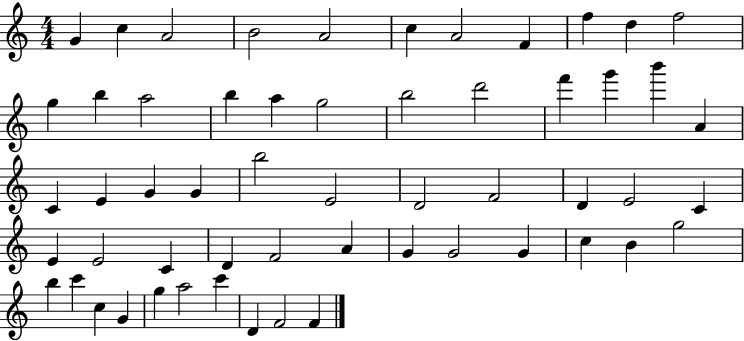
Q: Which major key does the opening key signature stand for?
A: C major